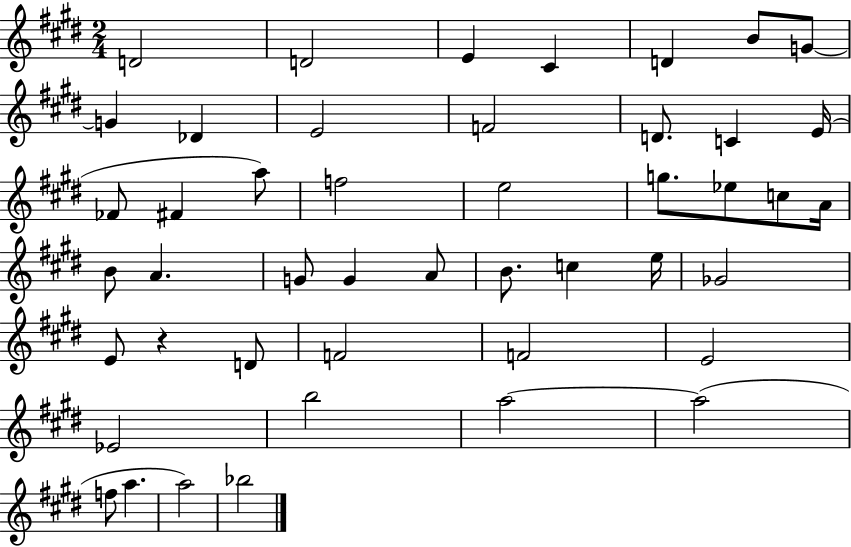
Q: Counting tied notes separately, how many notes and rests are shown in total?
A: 46